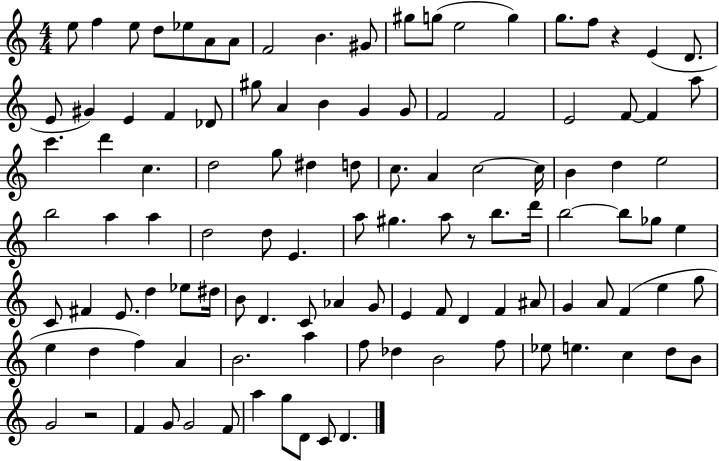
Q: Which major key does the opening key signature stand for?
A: C major